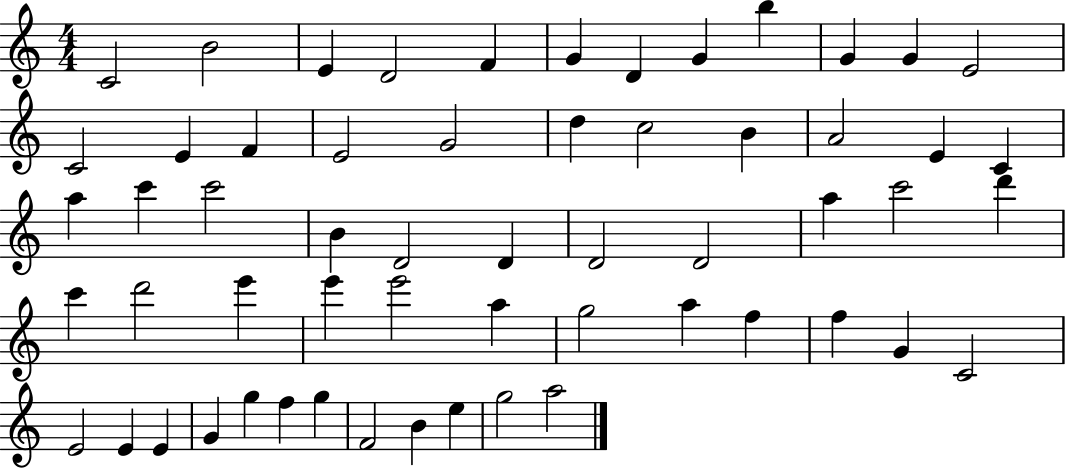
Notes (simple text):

C4/h B4/h E4/q D4/h F4/q G4/q D4/q G4/q B5/q G4/q G4/q E4/h C4/h E4/q F4/q E4/h G4/h D5/q C5/h B4/q A4/h E4/q C4/q A5/q C6/q C6/h B4/q D4/h D4/q D4/h D4/h A5/q C6/h D6/q C6/q D6/h E6/q E6/q E6/h A5/q G5/h A5/q F5/q F5/q G4/q C4/h E4/h E4/q E4/q G4/q G5/q F5/q G5/q F4/h B4/q E5/q G5/h A5/h